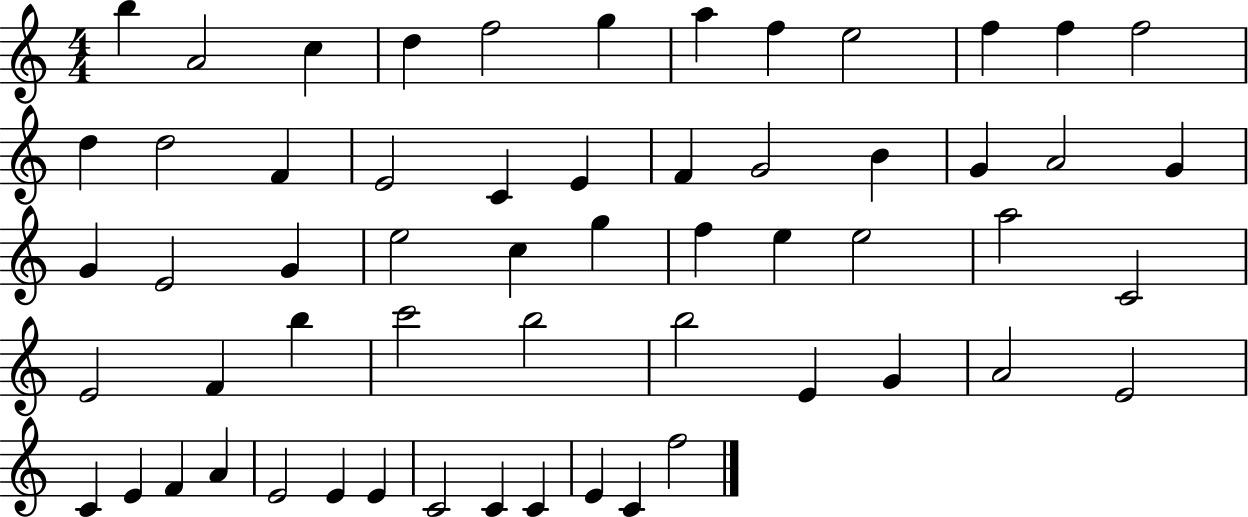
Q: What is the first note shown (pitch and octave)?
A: B5